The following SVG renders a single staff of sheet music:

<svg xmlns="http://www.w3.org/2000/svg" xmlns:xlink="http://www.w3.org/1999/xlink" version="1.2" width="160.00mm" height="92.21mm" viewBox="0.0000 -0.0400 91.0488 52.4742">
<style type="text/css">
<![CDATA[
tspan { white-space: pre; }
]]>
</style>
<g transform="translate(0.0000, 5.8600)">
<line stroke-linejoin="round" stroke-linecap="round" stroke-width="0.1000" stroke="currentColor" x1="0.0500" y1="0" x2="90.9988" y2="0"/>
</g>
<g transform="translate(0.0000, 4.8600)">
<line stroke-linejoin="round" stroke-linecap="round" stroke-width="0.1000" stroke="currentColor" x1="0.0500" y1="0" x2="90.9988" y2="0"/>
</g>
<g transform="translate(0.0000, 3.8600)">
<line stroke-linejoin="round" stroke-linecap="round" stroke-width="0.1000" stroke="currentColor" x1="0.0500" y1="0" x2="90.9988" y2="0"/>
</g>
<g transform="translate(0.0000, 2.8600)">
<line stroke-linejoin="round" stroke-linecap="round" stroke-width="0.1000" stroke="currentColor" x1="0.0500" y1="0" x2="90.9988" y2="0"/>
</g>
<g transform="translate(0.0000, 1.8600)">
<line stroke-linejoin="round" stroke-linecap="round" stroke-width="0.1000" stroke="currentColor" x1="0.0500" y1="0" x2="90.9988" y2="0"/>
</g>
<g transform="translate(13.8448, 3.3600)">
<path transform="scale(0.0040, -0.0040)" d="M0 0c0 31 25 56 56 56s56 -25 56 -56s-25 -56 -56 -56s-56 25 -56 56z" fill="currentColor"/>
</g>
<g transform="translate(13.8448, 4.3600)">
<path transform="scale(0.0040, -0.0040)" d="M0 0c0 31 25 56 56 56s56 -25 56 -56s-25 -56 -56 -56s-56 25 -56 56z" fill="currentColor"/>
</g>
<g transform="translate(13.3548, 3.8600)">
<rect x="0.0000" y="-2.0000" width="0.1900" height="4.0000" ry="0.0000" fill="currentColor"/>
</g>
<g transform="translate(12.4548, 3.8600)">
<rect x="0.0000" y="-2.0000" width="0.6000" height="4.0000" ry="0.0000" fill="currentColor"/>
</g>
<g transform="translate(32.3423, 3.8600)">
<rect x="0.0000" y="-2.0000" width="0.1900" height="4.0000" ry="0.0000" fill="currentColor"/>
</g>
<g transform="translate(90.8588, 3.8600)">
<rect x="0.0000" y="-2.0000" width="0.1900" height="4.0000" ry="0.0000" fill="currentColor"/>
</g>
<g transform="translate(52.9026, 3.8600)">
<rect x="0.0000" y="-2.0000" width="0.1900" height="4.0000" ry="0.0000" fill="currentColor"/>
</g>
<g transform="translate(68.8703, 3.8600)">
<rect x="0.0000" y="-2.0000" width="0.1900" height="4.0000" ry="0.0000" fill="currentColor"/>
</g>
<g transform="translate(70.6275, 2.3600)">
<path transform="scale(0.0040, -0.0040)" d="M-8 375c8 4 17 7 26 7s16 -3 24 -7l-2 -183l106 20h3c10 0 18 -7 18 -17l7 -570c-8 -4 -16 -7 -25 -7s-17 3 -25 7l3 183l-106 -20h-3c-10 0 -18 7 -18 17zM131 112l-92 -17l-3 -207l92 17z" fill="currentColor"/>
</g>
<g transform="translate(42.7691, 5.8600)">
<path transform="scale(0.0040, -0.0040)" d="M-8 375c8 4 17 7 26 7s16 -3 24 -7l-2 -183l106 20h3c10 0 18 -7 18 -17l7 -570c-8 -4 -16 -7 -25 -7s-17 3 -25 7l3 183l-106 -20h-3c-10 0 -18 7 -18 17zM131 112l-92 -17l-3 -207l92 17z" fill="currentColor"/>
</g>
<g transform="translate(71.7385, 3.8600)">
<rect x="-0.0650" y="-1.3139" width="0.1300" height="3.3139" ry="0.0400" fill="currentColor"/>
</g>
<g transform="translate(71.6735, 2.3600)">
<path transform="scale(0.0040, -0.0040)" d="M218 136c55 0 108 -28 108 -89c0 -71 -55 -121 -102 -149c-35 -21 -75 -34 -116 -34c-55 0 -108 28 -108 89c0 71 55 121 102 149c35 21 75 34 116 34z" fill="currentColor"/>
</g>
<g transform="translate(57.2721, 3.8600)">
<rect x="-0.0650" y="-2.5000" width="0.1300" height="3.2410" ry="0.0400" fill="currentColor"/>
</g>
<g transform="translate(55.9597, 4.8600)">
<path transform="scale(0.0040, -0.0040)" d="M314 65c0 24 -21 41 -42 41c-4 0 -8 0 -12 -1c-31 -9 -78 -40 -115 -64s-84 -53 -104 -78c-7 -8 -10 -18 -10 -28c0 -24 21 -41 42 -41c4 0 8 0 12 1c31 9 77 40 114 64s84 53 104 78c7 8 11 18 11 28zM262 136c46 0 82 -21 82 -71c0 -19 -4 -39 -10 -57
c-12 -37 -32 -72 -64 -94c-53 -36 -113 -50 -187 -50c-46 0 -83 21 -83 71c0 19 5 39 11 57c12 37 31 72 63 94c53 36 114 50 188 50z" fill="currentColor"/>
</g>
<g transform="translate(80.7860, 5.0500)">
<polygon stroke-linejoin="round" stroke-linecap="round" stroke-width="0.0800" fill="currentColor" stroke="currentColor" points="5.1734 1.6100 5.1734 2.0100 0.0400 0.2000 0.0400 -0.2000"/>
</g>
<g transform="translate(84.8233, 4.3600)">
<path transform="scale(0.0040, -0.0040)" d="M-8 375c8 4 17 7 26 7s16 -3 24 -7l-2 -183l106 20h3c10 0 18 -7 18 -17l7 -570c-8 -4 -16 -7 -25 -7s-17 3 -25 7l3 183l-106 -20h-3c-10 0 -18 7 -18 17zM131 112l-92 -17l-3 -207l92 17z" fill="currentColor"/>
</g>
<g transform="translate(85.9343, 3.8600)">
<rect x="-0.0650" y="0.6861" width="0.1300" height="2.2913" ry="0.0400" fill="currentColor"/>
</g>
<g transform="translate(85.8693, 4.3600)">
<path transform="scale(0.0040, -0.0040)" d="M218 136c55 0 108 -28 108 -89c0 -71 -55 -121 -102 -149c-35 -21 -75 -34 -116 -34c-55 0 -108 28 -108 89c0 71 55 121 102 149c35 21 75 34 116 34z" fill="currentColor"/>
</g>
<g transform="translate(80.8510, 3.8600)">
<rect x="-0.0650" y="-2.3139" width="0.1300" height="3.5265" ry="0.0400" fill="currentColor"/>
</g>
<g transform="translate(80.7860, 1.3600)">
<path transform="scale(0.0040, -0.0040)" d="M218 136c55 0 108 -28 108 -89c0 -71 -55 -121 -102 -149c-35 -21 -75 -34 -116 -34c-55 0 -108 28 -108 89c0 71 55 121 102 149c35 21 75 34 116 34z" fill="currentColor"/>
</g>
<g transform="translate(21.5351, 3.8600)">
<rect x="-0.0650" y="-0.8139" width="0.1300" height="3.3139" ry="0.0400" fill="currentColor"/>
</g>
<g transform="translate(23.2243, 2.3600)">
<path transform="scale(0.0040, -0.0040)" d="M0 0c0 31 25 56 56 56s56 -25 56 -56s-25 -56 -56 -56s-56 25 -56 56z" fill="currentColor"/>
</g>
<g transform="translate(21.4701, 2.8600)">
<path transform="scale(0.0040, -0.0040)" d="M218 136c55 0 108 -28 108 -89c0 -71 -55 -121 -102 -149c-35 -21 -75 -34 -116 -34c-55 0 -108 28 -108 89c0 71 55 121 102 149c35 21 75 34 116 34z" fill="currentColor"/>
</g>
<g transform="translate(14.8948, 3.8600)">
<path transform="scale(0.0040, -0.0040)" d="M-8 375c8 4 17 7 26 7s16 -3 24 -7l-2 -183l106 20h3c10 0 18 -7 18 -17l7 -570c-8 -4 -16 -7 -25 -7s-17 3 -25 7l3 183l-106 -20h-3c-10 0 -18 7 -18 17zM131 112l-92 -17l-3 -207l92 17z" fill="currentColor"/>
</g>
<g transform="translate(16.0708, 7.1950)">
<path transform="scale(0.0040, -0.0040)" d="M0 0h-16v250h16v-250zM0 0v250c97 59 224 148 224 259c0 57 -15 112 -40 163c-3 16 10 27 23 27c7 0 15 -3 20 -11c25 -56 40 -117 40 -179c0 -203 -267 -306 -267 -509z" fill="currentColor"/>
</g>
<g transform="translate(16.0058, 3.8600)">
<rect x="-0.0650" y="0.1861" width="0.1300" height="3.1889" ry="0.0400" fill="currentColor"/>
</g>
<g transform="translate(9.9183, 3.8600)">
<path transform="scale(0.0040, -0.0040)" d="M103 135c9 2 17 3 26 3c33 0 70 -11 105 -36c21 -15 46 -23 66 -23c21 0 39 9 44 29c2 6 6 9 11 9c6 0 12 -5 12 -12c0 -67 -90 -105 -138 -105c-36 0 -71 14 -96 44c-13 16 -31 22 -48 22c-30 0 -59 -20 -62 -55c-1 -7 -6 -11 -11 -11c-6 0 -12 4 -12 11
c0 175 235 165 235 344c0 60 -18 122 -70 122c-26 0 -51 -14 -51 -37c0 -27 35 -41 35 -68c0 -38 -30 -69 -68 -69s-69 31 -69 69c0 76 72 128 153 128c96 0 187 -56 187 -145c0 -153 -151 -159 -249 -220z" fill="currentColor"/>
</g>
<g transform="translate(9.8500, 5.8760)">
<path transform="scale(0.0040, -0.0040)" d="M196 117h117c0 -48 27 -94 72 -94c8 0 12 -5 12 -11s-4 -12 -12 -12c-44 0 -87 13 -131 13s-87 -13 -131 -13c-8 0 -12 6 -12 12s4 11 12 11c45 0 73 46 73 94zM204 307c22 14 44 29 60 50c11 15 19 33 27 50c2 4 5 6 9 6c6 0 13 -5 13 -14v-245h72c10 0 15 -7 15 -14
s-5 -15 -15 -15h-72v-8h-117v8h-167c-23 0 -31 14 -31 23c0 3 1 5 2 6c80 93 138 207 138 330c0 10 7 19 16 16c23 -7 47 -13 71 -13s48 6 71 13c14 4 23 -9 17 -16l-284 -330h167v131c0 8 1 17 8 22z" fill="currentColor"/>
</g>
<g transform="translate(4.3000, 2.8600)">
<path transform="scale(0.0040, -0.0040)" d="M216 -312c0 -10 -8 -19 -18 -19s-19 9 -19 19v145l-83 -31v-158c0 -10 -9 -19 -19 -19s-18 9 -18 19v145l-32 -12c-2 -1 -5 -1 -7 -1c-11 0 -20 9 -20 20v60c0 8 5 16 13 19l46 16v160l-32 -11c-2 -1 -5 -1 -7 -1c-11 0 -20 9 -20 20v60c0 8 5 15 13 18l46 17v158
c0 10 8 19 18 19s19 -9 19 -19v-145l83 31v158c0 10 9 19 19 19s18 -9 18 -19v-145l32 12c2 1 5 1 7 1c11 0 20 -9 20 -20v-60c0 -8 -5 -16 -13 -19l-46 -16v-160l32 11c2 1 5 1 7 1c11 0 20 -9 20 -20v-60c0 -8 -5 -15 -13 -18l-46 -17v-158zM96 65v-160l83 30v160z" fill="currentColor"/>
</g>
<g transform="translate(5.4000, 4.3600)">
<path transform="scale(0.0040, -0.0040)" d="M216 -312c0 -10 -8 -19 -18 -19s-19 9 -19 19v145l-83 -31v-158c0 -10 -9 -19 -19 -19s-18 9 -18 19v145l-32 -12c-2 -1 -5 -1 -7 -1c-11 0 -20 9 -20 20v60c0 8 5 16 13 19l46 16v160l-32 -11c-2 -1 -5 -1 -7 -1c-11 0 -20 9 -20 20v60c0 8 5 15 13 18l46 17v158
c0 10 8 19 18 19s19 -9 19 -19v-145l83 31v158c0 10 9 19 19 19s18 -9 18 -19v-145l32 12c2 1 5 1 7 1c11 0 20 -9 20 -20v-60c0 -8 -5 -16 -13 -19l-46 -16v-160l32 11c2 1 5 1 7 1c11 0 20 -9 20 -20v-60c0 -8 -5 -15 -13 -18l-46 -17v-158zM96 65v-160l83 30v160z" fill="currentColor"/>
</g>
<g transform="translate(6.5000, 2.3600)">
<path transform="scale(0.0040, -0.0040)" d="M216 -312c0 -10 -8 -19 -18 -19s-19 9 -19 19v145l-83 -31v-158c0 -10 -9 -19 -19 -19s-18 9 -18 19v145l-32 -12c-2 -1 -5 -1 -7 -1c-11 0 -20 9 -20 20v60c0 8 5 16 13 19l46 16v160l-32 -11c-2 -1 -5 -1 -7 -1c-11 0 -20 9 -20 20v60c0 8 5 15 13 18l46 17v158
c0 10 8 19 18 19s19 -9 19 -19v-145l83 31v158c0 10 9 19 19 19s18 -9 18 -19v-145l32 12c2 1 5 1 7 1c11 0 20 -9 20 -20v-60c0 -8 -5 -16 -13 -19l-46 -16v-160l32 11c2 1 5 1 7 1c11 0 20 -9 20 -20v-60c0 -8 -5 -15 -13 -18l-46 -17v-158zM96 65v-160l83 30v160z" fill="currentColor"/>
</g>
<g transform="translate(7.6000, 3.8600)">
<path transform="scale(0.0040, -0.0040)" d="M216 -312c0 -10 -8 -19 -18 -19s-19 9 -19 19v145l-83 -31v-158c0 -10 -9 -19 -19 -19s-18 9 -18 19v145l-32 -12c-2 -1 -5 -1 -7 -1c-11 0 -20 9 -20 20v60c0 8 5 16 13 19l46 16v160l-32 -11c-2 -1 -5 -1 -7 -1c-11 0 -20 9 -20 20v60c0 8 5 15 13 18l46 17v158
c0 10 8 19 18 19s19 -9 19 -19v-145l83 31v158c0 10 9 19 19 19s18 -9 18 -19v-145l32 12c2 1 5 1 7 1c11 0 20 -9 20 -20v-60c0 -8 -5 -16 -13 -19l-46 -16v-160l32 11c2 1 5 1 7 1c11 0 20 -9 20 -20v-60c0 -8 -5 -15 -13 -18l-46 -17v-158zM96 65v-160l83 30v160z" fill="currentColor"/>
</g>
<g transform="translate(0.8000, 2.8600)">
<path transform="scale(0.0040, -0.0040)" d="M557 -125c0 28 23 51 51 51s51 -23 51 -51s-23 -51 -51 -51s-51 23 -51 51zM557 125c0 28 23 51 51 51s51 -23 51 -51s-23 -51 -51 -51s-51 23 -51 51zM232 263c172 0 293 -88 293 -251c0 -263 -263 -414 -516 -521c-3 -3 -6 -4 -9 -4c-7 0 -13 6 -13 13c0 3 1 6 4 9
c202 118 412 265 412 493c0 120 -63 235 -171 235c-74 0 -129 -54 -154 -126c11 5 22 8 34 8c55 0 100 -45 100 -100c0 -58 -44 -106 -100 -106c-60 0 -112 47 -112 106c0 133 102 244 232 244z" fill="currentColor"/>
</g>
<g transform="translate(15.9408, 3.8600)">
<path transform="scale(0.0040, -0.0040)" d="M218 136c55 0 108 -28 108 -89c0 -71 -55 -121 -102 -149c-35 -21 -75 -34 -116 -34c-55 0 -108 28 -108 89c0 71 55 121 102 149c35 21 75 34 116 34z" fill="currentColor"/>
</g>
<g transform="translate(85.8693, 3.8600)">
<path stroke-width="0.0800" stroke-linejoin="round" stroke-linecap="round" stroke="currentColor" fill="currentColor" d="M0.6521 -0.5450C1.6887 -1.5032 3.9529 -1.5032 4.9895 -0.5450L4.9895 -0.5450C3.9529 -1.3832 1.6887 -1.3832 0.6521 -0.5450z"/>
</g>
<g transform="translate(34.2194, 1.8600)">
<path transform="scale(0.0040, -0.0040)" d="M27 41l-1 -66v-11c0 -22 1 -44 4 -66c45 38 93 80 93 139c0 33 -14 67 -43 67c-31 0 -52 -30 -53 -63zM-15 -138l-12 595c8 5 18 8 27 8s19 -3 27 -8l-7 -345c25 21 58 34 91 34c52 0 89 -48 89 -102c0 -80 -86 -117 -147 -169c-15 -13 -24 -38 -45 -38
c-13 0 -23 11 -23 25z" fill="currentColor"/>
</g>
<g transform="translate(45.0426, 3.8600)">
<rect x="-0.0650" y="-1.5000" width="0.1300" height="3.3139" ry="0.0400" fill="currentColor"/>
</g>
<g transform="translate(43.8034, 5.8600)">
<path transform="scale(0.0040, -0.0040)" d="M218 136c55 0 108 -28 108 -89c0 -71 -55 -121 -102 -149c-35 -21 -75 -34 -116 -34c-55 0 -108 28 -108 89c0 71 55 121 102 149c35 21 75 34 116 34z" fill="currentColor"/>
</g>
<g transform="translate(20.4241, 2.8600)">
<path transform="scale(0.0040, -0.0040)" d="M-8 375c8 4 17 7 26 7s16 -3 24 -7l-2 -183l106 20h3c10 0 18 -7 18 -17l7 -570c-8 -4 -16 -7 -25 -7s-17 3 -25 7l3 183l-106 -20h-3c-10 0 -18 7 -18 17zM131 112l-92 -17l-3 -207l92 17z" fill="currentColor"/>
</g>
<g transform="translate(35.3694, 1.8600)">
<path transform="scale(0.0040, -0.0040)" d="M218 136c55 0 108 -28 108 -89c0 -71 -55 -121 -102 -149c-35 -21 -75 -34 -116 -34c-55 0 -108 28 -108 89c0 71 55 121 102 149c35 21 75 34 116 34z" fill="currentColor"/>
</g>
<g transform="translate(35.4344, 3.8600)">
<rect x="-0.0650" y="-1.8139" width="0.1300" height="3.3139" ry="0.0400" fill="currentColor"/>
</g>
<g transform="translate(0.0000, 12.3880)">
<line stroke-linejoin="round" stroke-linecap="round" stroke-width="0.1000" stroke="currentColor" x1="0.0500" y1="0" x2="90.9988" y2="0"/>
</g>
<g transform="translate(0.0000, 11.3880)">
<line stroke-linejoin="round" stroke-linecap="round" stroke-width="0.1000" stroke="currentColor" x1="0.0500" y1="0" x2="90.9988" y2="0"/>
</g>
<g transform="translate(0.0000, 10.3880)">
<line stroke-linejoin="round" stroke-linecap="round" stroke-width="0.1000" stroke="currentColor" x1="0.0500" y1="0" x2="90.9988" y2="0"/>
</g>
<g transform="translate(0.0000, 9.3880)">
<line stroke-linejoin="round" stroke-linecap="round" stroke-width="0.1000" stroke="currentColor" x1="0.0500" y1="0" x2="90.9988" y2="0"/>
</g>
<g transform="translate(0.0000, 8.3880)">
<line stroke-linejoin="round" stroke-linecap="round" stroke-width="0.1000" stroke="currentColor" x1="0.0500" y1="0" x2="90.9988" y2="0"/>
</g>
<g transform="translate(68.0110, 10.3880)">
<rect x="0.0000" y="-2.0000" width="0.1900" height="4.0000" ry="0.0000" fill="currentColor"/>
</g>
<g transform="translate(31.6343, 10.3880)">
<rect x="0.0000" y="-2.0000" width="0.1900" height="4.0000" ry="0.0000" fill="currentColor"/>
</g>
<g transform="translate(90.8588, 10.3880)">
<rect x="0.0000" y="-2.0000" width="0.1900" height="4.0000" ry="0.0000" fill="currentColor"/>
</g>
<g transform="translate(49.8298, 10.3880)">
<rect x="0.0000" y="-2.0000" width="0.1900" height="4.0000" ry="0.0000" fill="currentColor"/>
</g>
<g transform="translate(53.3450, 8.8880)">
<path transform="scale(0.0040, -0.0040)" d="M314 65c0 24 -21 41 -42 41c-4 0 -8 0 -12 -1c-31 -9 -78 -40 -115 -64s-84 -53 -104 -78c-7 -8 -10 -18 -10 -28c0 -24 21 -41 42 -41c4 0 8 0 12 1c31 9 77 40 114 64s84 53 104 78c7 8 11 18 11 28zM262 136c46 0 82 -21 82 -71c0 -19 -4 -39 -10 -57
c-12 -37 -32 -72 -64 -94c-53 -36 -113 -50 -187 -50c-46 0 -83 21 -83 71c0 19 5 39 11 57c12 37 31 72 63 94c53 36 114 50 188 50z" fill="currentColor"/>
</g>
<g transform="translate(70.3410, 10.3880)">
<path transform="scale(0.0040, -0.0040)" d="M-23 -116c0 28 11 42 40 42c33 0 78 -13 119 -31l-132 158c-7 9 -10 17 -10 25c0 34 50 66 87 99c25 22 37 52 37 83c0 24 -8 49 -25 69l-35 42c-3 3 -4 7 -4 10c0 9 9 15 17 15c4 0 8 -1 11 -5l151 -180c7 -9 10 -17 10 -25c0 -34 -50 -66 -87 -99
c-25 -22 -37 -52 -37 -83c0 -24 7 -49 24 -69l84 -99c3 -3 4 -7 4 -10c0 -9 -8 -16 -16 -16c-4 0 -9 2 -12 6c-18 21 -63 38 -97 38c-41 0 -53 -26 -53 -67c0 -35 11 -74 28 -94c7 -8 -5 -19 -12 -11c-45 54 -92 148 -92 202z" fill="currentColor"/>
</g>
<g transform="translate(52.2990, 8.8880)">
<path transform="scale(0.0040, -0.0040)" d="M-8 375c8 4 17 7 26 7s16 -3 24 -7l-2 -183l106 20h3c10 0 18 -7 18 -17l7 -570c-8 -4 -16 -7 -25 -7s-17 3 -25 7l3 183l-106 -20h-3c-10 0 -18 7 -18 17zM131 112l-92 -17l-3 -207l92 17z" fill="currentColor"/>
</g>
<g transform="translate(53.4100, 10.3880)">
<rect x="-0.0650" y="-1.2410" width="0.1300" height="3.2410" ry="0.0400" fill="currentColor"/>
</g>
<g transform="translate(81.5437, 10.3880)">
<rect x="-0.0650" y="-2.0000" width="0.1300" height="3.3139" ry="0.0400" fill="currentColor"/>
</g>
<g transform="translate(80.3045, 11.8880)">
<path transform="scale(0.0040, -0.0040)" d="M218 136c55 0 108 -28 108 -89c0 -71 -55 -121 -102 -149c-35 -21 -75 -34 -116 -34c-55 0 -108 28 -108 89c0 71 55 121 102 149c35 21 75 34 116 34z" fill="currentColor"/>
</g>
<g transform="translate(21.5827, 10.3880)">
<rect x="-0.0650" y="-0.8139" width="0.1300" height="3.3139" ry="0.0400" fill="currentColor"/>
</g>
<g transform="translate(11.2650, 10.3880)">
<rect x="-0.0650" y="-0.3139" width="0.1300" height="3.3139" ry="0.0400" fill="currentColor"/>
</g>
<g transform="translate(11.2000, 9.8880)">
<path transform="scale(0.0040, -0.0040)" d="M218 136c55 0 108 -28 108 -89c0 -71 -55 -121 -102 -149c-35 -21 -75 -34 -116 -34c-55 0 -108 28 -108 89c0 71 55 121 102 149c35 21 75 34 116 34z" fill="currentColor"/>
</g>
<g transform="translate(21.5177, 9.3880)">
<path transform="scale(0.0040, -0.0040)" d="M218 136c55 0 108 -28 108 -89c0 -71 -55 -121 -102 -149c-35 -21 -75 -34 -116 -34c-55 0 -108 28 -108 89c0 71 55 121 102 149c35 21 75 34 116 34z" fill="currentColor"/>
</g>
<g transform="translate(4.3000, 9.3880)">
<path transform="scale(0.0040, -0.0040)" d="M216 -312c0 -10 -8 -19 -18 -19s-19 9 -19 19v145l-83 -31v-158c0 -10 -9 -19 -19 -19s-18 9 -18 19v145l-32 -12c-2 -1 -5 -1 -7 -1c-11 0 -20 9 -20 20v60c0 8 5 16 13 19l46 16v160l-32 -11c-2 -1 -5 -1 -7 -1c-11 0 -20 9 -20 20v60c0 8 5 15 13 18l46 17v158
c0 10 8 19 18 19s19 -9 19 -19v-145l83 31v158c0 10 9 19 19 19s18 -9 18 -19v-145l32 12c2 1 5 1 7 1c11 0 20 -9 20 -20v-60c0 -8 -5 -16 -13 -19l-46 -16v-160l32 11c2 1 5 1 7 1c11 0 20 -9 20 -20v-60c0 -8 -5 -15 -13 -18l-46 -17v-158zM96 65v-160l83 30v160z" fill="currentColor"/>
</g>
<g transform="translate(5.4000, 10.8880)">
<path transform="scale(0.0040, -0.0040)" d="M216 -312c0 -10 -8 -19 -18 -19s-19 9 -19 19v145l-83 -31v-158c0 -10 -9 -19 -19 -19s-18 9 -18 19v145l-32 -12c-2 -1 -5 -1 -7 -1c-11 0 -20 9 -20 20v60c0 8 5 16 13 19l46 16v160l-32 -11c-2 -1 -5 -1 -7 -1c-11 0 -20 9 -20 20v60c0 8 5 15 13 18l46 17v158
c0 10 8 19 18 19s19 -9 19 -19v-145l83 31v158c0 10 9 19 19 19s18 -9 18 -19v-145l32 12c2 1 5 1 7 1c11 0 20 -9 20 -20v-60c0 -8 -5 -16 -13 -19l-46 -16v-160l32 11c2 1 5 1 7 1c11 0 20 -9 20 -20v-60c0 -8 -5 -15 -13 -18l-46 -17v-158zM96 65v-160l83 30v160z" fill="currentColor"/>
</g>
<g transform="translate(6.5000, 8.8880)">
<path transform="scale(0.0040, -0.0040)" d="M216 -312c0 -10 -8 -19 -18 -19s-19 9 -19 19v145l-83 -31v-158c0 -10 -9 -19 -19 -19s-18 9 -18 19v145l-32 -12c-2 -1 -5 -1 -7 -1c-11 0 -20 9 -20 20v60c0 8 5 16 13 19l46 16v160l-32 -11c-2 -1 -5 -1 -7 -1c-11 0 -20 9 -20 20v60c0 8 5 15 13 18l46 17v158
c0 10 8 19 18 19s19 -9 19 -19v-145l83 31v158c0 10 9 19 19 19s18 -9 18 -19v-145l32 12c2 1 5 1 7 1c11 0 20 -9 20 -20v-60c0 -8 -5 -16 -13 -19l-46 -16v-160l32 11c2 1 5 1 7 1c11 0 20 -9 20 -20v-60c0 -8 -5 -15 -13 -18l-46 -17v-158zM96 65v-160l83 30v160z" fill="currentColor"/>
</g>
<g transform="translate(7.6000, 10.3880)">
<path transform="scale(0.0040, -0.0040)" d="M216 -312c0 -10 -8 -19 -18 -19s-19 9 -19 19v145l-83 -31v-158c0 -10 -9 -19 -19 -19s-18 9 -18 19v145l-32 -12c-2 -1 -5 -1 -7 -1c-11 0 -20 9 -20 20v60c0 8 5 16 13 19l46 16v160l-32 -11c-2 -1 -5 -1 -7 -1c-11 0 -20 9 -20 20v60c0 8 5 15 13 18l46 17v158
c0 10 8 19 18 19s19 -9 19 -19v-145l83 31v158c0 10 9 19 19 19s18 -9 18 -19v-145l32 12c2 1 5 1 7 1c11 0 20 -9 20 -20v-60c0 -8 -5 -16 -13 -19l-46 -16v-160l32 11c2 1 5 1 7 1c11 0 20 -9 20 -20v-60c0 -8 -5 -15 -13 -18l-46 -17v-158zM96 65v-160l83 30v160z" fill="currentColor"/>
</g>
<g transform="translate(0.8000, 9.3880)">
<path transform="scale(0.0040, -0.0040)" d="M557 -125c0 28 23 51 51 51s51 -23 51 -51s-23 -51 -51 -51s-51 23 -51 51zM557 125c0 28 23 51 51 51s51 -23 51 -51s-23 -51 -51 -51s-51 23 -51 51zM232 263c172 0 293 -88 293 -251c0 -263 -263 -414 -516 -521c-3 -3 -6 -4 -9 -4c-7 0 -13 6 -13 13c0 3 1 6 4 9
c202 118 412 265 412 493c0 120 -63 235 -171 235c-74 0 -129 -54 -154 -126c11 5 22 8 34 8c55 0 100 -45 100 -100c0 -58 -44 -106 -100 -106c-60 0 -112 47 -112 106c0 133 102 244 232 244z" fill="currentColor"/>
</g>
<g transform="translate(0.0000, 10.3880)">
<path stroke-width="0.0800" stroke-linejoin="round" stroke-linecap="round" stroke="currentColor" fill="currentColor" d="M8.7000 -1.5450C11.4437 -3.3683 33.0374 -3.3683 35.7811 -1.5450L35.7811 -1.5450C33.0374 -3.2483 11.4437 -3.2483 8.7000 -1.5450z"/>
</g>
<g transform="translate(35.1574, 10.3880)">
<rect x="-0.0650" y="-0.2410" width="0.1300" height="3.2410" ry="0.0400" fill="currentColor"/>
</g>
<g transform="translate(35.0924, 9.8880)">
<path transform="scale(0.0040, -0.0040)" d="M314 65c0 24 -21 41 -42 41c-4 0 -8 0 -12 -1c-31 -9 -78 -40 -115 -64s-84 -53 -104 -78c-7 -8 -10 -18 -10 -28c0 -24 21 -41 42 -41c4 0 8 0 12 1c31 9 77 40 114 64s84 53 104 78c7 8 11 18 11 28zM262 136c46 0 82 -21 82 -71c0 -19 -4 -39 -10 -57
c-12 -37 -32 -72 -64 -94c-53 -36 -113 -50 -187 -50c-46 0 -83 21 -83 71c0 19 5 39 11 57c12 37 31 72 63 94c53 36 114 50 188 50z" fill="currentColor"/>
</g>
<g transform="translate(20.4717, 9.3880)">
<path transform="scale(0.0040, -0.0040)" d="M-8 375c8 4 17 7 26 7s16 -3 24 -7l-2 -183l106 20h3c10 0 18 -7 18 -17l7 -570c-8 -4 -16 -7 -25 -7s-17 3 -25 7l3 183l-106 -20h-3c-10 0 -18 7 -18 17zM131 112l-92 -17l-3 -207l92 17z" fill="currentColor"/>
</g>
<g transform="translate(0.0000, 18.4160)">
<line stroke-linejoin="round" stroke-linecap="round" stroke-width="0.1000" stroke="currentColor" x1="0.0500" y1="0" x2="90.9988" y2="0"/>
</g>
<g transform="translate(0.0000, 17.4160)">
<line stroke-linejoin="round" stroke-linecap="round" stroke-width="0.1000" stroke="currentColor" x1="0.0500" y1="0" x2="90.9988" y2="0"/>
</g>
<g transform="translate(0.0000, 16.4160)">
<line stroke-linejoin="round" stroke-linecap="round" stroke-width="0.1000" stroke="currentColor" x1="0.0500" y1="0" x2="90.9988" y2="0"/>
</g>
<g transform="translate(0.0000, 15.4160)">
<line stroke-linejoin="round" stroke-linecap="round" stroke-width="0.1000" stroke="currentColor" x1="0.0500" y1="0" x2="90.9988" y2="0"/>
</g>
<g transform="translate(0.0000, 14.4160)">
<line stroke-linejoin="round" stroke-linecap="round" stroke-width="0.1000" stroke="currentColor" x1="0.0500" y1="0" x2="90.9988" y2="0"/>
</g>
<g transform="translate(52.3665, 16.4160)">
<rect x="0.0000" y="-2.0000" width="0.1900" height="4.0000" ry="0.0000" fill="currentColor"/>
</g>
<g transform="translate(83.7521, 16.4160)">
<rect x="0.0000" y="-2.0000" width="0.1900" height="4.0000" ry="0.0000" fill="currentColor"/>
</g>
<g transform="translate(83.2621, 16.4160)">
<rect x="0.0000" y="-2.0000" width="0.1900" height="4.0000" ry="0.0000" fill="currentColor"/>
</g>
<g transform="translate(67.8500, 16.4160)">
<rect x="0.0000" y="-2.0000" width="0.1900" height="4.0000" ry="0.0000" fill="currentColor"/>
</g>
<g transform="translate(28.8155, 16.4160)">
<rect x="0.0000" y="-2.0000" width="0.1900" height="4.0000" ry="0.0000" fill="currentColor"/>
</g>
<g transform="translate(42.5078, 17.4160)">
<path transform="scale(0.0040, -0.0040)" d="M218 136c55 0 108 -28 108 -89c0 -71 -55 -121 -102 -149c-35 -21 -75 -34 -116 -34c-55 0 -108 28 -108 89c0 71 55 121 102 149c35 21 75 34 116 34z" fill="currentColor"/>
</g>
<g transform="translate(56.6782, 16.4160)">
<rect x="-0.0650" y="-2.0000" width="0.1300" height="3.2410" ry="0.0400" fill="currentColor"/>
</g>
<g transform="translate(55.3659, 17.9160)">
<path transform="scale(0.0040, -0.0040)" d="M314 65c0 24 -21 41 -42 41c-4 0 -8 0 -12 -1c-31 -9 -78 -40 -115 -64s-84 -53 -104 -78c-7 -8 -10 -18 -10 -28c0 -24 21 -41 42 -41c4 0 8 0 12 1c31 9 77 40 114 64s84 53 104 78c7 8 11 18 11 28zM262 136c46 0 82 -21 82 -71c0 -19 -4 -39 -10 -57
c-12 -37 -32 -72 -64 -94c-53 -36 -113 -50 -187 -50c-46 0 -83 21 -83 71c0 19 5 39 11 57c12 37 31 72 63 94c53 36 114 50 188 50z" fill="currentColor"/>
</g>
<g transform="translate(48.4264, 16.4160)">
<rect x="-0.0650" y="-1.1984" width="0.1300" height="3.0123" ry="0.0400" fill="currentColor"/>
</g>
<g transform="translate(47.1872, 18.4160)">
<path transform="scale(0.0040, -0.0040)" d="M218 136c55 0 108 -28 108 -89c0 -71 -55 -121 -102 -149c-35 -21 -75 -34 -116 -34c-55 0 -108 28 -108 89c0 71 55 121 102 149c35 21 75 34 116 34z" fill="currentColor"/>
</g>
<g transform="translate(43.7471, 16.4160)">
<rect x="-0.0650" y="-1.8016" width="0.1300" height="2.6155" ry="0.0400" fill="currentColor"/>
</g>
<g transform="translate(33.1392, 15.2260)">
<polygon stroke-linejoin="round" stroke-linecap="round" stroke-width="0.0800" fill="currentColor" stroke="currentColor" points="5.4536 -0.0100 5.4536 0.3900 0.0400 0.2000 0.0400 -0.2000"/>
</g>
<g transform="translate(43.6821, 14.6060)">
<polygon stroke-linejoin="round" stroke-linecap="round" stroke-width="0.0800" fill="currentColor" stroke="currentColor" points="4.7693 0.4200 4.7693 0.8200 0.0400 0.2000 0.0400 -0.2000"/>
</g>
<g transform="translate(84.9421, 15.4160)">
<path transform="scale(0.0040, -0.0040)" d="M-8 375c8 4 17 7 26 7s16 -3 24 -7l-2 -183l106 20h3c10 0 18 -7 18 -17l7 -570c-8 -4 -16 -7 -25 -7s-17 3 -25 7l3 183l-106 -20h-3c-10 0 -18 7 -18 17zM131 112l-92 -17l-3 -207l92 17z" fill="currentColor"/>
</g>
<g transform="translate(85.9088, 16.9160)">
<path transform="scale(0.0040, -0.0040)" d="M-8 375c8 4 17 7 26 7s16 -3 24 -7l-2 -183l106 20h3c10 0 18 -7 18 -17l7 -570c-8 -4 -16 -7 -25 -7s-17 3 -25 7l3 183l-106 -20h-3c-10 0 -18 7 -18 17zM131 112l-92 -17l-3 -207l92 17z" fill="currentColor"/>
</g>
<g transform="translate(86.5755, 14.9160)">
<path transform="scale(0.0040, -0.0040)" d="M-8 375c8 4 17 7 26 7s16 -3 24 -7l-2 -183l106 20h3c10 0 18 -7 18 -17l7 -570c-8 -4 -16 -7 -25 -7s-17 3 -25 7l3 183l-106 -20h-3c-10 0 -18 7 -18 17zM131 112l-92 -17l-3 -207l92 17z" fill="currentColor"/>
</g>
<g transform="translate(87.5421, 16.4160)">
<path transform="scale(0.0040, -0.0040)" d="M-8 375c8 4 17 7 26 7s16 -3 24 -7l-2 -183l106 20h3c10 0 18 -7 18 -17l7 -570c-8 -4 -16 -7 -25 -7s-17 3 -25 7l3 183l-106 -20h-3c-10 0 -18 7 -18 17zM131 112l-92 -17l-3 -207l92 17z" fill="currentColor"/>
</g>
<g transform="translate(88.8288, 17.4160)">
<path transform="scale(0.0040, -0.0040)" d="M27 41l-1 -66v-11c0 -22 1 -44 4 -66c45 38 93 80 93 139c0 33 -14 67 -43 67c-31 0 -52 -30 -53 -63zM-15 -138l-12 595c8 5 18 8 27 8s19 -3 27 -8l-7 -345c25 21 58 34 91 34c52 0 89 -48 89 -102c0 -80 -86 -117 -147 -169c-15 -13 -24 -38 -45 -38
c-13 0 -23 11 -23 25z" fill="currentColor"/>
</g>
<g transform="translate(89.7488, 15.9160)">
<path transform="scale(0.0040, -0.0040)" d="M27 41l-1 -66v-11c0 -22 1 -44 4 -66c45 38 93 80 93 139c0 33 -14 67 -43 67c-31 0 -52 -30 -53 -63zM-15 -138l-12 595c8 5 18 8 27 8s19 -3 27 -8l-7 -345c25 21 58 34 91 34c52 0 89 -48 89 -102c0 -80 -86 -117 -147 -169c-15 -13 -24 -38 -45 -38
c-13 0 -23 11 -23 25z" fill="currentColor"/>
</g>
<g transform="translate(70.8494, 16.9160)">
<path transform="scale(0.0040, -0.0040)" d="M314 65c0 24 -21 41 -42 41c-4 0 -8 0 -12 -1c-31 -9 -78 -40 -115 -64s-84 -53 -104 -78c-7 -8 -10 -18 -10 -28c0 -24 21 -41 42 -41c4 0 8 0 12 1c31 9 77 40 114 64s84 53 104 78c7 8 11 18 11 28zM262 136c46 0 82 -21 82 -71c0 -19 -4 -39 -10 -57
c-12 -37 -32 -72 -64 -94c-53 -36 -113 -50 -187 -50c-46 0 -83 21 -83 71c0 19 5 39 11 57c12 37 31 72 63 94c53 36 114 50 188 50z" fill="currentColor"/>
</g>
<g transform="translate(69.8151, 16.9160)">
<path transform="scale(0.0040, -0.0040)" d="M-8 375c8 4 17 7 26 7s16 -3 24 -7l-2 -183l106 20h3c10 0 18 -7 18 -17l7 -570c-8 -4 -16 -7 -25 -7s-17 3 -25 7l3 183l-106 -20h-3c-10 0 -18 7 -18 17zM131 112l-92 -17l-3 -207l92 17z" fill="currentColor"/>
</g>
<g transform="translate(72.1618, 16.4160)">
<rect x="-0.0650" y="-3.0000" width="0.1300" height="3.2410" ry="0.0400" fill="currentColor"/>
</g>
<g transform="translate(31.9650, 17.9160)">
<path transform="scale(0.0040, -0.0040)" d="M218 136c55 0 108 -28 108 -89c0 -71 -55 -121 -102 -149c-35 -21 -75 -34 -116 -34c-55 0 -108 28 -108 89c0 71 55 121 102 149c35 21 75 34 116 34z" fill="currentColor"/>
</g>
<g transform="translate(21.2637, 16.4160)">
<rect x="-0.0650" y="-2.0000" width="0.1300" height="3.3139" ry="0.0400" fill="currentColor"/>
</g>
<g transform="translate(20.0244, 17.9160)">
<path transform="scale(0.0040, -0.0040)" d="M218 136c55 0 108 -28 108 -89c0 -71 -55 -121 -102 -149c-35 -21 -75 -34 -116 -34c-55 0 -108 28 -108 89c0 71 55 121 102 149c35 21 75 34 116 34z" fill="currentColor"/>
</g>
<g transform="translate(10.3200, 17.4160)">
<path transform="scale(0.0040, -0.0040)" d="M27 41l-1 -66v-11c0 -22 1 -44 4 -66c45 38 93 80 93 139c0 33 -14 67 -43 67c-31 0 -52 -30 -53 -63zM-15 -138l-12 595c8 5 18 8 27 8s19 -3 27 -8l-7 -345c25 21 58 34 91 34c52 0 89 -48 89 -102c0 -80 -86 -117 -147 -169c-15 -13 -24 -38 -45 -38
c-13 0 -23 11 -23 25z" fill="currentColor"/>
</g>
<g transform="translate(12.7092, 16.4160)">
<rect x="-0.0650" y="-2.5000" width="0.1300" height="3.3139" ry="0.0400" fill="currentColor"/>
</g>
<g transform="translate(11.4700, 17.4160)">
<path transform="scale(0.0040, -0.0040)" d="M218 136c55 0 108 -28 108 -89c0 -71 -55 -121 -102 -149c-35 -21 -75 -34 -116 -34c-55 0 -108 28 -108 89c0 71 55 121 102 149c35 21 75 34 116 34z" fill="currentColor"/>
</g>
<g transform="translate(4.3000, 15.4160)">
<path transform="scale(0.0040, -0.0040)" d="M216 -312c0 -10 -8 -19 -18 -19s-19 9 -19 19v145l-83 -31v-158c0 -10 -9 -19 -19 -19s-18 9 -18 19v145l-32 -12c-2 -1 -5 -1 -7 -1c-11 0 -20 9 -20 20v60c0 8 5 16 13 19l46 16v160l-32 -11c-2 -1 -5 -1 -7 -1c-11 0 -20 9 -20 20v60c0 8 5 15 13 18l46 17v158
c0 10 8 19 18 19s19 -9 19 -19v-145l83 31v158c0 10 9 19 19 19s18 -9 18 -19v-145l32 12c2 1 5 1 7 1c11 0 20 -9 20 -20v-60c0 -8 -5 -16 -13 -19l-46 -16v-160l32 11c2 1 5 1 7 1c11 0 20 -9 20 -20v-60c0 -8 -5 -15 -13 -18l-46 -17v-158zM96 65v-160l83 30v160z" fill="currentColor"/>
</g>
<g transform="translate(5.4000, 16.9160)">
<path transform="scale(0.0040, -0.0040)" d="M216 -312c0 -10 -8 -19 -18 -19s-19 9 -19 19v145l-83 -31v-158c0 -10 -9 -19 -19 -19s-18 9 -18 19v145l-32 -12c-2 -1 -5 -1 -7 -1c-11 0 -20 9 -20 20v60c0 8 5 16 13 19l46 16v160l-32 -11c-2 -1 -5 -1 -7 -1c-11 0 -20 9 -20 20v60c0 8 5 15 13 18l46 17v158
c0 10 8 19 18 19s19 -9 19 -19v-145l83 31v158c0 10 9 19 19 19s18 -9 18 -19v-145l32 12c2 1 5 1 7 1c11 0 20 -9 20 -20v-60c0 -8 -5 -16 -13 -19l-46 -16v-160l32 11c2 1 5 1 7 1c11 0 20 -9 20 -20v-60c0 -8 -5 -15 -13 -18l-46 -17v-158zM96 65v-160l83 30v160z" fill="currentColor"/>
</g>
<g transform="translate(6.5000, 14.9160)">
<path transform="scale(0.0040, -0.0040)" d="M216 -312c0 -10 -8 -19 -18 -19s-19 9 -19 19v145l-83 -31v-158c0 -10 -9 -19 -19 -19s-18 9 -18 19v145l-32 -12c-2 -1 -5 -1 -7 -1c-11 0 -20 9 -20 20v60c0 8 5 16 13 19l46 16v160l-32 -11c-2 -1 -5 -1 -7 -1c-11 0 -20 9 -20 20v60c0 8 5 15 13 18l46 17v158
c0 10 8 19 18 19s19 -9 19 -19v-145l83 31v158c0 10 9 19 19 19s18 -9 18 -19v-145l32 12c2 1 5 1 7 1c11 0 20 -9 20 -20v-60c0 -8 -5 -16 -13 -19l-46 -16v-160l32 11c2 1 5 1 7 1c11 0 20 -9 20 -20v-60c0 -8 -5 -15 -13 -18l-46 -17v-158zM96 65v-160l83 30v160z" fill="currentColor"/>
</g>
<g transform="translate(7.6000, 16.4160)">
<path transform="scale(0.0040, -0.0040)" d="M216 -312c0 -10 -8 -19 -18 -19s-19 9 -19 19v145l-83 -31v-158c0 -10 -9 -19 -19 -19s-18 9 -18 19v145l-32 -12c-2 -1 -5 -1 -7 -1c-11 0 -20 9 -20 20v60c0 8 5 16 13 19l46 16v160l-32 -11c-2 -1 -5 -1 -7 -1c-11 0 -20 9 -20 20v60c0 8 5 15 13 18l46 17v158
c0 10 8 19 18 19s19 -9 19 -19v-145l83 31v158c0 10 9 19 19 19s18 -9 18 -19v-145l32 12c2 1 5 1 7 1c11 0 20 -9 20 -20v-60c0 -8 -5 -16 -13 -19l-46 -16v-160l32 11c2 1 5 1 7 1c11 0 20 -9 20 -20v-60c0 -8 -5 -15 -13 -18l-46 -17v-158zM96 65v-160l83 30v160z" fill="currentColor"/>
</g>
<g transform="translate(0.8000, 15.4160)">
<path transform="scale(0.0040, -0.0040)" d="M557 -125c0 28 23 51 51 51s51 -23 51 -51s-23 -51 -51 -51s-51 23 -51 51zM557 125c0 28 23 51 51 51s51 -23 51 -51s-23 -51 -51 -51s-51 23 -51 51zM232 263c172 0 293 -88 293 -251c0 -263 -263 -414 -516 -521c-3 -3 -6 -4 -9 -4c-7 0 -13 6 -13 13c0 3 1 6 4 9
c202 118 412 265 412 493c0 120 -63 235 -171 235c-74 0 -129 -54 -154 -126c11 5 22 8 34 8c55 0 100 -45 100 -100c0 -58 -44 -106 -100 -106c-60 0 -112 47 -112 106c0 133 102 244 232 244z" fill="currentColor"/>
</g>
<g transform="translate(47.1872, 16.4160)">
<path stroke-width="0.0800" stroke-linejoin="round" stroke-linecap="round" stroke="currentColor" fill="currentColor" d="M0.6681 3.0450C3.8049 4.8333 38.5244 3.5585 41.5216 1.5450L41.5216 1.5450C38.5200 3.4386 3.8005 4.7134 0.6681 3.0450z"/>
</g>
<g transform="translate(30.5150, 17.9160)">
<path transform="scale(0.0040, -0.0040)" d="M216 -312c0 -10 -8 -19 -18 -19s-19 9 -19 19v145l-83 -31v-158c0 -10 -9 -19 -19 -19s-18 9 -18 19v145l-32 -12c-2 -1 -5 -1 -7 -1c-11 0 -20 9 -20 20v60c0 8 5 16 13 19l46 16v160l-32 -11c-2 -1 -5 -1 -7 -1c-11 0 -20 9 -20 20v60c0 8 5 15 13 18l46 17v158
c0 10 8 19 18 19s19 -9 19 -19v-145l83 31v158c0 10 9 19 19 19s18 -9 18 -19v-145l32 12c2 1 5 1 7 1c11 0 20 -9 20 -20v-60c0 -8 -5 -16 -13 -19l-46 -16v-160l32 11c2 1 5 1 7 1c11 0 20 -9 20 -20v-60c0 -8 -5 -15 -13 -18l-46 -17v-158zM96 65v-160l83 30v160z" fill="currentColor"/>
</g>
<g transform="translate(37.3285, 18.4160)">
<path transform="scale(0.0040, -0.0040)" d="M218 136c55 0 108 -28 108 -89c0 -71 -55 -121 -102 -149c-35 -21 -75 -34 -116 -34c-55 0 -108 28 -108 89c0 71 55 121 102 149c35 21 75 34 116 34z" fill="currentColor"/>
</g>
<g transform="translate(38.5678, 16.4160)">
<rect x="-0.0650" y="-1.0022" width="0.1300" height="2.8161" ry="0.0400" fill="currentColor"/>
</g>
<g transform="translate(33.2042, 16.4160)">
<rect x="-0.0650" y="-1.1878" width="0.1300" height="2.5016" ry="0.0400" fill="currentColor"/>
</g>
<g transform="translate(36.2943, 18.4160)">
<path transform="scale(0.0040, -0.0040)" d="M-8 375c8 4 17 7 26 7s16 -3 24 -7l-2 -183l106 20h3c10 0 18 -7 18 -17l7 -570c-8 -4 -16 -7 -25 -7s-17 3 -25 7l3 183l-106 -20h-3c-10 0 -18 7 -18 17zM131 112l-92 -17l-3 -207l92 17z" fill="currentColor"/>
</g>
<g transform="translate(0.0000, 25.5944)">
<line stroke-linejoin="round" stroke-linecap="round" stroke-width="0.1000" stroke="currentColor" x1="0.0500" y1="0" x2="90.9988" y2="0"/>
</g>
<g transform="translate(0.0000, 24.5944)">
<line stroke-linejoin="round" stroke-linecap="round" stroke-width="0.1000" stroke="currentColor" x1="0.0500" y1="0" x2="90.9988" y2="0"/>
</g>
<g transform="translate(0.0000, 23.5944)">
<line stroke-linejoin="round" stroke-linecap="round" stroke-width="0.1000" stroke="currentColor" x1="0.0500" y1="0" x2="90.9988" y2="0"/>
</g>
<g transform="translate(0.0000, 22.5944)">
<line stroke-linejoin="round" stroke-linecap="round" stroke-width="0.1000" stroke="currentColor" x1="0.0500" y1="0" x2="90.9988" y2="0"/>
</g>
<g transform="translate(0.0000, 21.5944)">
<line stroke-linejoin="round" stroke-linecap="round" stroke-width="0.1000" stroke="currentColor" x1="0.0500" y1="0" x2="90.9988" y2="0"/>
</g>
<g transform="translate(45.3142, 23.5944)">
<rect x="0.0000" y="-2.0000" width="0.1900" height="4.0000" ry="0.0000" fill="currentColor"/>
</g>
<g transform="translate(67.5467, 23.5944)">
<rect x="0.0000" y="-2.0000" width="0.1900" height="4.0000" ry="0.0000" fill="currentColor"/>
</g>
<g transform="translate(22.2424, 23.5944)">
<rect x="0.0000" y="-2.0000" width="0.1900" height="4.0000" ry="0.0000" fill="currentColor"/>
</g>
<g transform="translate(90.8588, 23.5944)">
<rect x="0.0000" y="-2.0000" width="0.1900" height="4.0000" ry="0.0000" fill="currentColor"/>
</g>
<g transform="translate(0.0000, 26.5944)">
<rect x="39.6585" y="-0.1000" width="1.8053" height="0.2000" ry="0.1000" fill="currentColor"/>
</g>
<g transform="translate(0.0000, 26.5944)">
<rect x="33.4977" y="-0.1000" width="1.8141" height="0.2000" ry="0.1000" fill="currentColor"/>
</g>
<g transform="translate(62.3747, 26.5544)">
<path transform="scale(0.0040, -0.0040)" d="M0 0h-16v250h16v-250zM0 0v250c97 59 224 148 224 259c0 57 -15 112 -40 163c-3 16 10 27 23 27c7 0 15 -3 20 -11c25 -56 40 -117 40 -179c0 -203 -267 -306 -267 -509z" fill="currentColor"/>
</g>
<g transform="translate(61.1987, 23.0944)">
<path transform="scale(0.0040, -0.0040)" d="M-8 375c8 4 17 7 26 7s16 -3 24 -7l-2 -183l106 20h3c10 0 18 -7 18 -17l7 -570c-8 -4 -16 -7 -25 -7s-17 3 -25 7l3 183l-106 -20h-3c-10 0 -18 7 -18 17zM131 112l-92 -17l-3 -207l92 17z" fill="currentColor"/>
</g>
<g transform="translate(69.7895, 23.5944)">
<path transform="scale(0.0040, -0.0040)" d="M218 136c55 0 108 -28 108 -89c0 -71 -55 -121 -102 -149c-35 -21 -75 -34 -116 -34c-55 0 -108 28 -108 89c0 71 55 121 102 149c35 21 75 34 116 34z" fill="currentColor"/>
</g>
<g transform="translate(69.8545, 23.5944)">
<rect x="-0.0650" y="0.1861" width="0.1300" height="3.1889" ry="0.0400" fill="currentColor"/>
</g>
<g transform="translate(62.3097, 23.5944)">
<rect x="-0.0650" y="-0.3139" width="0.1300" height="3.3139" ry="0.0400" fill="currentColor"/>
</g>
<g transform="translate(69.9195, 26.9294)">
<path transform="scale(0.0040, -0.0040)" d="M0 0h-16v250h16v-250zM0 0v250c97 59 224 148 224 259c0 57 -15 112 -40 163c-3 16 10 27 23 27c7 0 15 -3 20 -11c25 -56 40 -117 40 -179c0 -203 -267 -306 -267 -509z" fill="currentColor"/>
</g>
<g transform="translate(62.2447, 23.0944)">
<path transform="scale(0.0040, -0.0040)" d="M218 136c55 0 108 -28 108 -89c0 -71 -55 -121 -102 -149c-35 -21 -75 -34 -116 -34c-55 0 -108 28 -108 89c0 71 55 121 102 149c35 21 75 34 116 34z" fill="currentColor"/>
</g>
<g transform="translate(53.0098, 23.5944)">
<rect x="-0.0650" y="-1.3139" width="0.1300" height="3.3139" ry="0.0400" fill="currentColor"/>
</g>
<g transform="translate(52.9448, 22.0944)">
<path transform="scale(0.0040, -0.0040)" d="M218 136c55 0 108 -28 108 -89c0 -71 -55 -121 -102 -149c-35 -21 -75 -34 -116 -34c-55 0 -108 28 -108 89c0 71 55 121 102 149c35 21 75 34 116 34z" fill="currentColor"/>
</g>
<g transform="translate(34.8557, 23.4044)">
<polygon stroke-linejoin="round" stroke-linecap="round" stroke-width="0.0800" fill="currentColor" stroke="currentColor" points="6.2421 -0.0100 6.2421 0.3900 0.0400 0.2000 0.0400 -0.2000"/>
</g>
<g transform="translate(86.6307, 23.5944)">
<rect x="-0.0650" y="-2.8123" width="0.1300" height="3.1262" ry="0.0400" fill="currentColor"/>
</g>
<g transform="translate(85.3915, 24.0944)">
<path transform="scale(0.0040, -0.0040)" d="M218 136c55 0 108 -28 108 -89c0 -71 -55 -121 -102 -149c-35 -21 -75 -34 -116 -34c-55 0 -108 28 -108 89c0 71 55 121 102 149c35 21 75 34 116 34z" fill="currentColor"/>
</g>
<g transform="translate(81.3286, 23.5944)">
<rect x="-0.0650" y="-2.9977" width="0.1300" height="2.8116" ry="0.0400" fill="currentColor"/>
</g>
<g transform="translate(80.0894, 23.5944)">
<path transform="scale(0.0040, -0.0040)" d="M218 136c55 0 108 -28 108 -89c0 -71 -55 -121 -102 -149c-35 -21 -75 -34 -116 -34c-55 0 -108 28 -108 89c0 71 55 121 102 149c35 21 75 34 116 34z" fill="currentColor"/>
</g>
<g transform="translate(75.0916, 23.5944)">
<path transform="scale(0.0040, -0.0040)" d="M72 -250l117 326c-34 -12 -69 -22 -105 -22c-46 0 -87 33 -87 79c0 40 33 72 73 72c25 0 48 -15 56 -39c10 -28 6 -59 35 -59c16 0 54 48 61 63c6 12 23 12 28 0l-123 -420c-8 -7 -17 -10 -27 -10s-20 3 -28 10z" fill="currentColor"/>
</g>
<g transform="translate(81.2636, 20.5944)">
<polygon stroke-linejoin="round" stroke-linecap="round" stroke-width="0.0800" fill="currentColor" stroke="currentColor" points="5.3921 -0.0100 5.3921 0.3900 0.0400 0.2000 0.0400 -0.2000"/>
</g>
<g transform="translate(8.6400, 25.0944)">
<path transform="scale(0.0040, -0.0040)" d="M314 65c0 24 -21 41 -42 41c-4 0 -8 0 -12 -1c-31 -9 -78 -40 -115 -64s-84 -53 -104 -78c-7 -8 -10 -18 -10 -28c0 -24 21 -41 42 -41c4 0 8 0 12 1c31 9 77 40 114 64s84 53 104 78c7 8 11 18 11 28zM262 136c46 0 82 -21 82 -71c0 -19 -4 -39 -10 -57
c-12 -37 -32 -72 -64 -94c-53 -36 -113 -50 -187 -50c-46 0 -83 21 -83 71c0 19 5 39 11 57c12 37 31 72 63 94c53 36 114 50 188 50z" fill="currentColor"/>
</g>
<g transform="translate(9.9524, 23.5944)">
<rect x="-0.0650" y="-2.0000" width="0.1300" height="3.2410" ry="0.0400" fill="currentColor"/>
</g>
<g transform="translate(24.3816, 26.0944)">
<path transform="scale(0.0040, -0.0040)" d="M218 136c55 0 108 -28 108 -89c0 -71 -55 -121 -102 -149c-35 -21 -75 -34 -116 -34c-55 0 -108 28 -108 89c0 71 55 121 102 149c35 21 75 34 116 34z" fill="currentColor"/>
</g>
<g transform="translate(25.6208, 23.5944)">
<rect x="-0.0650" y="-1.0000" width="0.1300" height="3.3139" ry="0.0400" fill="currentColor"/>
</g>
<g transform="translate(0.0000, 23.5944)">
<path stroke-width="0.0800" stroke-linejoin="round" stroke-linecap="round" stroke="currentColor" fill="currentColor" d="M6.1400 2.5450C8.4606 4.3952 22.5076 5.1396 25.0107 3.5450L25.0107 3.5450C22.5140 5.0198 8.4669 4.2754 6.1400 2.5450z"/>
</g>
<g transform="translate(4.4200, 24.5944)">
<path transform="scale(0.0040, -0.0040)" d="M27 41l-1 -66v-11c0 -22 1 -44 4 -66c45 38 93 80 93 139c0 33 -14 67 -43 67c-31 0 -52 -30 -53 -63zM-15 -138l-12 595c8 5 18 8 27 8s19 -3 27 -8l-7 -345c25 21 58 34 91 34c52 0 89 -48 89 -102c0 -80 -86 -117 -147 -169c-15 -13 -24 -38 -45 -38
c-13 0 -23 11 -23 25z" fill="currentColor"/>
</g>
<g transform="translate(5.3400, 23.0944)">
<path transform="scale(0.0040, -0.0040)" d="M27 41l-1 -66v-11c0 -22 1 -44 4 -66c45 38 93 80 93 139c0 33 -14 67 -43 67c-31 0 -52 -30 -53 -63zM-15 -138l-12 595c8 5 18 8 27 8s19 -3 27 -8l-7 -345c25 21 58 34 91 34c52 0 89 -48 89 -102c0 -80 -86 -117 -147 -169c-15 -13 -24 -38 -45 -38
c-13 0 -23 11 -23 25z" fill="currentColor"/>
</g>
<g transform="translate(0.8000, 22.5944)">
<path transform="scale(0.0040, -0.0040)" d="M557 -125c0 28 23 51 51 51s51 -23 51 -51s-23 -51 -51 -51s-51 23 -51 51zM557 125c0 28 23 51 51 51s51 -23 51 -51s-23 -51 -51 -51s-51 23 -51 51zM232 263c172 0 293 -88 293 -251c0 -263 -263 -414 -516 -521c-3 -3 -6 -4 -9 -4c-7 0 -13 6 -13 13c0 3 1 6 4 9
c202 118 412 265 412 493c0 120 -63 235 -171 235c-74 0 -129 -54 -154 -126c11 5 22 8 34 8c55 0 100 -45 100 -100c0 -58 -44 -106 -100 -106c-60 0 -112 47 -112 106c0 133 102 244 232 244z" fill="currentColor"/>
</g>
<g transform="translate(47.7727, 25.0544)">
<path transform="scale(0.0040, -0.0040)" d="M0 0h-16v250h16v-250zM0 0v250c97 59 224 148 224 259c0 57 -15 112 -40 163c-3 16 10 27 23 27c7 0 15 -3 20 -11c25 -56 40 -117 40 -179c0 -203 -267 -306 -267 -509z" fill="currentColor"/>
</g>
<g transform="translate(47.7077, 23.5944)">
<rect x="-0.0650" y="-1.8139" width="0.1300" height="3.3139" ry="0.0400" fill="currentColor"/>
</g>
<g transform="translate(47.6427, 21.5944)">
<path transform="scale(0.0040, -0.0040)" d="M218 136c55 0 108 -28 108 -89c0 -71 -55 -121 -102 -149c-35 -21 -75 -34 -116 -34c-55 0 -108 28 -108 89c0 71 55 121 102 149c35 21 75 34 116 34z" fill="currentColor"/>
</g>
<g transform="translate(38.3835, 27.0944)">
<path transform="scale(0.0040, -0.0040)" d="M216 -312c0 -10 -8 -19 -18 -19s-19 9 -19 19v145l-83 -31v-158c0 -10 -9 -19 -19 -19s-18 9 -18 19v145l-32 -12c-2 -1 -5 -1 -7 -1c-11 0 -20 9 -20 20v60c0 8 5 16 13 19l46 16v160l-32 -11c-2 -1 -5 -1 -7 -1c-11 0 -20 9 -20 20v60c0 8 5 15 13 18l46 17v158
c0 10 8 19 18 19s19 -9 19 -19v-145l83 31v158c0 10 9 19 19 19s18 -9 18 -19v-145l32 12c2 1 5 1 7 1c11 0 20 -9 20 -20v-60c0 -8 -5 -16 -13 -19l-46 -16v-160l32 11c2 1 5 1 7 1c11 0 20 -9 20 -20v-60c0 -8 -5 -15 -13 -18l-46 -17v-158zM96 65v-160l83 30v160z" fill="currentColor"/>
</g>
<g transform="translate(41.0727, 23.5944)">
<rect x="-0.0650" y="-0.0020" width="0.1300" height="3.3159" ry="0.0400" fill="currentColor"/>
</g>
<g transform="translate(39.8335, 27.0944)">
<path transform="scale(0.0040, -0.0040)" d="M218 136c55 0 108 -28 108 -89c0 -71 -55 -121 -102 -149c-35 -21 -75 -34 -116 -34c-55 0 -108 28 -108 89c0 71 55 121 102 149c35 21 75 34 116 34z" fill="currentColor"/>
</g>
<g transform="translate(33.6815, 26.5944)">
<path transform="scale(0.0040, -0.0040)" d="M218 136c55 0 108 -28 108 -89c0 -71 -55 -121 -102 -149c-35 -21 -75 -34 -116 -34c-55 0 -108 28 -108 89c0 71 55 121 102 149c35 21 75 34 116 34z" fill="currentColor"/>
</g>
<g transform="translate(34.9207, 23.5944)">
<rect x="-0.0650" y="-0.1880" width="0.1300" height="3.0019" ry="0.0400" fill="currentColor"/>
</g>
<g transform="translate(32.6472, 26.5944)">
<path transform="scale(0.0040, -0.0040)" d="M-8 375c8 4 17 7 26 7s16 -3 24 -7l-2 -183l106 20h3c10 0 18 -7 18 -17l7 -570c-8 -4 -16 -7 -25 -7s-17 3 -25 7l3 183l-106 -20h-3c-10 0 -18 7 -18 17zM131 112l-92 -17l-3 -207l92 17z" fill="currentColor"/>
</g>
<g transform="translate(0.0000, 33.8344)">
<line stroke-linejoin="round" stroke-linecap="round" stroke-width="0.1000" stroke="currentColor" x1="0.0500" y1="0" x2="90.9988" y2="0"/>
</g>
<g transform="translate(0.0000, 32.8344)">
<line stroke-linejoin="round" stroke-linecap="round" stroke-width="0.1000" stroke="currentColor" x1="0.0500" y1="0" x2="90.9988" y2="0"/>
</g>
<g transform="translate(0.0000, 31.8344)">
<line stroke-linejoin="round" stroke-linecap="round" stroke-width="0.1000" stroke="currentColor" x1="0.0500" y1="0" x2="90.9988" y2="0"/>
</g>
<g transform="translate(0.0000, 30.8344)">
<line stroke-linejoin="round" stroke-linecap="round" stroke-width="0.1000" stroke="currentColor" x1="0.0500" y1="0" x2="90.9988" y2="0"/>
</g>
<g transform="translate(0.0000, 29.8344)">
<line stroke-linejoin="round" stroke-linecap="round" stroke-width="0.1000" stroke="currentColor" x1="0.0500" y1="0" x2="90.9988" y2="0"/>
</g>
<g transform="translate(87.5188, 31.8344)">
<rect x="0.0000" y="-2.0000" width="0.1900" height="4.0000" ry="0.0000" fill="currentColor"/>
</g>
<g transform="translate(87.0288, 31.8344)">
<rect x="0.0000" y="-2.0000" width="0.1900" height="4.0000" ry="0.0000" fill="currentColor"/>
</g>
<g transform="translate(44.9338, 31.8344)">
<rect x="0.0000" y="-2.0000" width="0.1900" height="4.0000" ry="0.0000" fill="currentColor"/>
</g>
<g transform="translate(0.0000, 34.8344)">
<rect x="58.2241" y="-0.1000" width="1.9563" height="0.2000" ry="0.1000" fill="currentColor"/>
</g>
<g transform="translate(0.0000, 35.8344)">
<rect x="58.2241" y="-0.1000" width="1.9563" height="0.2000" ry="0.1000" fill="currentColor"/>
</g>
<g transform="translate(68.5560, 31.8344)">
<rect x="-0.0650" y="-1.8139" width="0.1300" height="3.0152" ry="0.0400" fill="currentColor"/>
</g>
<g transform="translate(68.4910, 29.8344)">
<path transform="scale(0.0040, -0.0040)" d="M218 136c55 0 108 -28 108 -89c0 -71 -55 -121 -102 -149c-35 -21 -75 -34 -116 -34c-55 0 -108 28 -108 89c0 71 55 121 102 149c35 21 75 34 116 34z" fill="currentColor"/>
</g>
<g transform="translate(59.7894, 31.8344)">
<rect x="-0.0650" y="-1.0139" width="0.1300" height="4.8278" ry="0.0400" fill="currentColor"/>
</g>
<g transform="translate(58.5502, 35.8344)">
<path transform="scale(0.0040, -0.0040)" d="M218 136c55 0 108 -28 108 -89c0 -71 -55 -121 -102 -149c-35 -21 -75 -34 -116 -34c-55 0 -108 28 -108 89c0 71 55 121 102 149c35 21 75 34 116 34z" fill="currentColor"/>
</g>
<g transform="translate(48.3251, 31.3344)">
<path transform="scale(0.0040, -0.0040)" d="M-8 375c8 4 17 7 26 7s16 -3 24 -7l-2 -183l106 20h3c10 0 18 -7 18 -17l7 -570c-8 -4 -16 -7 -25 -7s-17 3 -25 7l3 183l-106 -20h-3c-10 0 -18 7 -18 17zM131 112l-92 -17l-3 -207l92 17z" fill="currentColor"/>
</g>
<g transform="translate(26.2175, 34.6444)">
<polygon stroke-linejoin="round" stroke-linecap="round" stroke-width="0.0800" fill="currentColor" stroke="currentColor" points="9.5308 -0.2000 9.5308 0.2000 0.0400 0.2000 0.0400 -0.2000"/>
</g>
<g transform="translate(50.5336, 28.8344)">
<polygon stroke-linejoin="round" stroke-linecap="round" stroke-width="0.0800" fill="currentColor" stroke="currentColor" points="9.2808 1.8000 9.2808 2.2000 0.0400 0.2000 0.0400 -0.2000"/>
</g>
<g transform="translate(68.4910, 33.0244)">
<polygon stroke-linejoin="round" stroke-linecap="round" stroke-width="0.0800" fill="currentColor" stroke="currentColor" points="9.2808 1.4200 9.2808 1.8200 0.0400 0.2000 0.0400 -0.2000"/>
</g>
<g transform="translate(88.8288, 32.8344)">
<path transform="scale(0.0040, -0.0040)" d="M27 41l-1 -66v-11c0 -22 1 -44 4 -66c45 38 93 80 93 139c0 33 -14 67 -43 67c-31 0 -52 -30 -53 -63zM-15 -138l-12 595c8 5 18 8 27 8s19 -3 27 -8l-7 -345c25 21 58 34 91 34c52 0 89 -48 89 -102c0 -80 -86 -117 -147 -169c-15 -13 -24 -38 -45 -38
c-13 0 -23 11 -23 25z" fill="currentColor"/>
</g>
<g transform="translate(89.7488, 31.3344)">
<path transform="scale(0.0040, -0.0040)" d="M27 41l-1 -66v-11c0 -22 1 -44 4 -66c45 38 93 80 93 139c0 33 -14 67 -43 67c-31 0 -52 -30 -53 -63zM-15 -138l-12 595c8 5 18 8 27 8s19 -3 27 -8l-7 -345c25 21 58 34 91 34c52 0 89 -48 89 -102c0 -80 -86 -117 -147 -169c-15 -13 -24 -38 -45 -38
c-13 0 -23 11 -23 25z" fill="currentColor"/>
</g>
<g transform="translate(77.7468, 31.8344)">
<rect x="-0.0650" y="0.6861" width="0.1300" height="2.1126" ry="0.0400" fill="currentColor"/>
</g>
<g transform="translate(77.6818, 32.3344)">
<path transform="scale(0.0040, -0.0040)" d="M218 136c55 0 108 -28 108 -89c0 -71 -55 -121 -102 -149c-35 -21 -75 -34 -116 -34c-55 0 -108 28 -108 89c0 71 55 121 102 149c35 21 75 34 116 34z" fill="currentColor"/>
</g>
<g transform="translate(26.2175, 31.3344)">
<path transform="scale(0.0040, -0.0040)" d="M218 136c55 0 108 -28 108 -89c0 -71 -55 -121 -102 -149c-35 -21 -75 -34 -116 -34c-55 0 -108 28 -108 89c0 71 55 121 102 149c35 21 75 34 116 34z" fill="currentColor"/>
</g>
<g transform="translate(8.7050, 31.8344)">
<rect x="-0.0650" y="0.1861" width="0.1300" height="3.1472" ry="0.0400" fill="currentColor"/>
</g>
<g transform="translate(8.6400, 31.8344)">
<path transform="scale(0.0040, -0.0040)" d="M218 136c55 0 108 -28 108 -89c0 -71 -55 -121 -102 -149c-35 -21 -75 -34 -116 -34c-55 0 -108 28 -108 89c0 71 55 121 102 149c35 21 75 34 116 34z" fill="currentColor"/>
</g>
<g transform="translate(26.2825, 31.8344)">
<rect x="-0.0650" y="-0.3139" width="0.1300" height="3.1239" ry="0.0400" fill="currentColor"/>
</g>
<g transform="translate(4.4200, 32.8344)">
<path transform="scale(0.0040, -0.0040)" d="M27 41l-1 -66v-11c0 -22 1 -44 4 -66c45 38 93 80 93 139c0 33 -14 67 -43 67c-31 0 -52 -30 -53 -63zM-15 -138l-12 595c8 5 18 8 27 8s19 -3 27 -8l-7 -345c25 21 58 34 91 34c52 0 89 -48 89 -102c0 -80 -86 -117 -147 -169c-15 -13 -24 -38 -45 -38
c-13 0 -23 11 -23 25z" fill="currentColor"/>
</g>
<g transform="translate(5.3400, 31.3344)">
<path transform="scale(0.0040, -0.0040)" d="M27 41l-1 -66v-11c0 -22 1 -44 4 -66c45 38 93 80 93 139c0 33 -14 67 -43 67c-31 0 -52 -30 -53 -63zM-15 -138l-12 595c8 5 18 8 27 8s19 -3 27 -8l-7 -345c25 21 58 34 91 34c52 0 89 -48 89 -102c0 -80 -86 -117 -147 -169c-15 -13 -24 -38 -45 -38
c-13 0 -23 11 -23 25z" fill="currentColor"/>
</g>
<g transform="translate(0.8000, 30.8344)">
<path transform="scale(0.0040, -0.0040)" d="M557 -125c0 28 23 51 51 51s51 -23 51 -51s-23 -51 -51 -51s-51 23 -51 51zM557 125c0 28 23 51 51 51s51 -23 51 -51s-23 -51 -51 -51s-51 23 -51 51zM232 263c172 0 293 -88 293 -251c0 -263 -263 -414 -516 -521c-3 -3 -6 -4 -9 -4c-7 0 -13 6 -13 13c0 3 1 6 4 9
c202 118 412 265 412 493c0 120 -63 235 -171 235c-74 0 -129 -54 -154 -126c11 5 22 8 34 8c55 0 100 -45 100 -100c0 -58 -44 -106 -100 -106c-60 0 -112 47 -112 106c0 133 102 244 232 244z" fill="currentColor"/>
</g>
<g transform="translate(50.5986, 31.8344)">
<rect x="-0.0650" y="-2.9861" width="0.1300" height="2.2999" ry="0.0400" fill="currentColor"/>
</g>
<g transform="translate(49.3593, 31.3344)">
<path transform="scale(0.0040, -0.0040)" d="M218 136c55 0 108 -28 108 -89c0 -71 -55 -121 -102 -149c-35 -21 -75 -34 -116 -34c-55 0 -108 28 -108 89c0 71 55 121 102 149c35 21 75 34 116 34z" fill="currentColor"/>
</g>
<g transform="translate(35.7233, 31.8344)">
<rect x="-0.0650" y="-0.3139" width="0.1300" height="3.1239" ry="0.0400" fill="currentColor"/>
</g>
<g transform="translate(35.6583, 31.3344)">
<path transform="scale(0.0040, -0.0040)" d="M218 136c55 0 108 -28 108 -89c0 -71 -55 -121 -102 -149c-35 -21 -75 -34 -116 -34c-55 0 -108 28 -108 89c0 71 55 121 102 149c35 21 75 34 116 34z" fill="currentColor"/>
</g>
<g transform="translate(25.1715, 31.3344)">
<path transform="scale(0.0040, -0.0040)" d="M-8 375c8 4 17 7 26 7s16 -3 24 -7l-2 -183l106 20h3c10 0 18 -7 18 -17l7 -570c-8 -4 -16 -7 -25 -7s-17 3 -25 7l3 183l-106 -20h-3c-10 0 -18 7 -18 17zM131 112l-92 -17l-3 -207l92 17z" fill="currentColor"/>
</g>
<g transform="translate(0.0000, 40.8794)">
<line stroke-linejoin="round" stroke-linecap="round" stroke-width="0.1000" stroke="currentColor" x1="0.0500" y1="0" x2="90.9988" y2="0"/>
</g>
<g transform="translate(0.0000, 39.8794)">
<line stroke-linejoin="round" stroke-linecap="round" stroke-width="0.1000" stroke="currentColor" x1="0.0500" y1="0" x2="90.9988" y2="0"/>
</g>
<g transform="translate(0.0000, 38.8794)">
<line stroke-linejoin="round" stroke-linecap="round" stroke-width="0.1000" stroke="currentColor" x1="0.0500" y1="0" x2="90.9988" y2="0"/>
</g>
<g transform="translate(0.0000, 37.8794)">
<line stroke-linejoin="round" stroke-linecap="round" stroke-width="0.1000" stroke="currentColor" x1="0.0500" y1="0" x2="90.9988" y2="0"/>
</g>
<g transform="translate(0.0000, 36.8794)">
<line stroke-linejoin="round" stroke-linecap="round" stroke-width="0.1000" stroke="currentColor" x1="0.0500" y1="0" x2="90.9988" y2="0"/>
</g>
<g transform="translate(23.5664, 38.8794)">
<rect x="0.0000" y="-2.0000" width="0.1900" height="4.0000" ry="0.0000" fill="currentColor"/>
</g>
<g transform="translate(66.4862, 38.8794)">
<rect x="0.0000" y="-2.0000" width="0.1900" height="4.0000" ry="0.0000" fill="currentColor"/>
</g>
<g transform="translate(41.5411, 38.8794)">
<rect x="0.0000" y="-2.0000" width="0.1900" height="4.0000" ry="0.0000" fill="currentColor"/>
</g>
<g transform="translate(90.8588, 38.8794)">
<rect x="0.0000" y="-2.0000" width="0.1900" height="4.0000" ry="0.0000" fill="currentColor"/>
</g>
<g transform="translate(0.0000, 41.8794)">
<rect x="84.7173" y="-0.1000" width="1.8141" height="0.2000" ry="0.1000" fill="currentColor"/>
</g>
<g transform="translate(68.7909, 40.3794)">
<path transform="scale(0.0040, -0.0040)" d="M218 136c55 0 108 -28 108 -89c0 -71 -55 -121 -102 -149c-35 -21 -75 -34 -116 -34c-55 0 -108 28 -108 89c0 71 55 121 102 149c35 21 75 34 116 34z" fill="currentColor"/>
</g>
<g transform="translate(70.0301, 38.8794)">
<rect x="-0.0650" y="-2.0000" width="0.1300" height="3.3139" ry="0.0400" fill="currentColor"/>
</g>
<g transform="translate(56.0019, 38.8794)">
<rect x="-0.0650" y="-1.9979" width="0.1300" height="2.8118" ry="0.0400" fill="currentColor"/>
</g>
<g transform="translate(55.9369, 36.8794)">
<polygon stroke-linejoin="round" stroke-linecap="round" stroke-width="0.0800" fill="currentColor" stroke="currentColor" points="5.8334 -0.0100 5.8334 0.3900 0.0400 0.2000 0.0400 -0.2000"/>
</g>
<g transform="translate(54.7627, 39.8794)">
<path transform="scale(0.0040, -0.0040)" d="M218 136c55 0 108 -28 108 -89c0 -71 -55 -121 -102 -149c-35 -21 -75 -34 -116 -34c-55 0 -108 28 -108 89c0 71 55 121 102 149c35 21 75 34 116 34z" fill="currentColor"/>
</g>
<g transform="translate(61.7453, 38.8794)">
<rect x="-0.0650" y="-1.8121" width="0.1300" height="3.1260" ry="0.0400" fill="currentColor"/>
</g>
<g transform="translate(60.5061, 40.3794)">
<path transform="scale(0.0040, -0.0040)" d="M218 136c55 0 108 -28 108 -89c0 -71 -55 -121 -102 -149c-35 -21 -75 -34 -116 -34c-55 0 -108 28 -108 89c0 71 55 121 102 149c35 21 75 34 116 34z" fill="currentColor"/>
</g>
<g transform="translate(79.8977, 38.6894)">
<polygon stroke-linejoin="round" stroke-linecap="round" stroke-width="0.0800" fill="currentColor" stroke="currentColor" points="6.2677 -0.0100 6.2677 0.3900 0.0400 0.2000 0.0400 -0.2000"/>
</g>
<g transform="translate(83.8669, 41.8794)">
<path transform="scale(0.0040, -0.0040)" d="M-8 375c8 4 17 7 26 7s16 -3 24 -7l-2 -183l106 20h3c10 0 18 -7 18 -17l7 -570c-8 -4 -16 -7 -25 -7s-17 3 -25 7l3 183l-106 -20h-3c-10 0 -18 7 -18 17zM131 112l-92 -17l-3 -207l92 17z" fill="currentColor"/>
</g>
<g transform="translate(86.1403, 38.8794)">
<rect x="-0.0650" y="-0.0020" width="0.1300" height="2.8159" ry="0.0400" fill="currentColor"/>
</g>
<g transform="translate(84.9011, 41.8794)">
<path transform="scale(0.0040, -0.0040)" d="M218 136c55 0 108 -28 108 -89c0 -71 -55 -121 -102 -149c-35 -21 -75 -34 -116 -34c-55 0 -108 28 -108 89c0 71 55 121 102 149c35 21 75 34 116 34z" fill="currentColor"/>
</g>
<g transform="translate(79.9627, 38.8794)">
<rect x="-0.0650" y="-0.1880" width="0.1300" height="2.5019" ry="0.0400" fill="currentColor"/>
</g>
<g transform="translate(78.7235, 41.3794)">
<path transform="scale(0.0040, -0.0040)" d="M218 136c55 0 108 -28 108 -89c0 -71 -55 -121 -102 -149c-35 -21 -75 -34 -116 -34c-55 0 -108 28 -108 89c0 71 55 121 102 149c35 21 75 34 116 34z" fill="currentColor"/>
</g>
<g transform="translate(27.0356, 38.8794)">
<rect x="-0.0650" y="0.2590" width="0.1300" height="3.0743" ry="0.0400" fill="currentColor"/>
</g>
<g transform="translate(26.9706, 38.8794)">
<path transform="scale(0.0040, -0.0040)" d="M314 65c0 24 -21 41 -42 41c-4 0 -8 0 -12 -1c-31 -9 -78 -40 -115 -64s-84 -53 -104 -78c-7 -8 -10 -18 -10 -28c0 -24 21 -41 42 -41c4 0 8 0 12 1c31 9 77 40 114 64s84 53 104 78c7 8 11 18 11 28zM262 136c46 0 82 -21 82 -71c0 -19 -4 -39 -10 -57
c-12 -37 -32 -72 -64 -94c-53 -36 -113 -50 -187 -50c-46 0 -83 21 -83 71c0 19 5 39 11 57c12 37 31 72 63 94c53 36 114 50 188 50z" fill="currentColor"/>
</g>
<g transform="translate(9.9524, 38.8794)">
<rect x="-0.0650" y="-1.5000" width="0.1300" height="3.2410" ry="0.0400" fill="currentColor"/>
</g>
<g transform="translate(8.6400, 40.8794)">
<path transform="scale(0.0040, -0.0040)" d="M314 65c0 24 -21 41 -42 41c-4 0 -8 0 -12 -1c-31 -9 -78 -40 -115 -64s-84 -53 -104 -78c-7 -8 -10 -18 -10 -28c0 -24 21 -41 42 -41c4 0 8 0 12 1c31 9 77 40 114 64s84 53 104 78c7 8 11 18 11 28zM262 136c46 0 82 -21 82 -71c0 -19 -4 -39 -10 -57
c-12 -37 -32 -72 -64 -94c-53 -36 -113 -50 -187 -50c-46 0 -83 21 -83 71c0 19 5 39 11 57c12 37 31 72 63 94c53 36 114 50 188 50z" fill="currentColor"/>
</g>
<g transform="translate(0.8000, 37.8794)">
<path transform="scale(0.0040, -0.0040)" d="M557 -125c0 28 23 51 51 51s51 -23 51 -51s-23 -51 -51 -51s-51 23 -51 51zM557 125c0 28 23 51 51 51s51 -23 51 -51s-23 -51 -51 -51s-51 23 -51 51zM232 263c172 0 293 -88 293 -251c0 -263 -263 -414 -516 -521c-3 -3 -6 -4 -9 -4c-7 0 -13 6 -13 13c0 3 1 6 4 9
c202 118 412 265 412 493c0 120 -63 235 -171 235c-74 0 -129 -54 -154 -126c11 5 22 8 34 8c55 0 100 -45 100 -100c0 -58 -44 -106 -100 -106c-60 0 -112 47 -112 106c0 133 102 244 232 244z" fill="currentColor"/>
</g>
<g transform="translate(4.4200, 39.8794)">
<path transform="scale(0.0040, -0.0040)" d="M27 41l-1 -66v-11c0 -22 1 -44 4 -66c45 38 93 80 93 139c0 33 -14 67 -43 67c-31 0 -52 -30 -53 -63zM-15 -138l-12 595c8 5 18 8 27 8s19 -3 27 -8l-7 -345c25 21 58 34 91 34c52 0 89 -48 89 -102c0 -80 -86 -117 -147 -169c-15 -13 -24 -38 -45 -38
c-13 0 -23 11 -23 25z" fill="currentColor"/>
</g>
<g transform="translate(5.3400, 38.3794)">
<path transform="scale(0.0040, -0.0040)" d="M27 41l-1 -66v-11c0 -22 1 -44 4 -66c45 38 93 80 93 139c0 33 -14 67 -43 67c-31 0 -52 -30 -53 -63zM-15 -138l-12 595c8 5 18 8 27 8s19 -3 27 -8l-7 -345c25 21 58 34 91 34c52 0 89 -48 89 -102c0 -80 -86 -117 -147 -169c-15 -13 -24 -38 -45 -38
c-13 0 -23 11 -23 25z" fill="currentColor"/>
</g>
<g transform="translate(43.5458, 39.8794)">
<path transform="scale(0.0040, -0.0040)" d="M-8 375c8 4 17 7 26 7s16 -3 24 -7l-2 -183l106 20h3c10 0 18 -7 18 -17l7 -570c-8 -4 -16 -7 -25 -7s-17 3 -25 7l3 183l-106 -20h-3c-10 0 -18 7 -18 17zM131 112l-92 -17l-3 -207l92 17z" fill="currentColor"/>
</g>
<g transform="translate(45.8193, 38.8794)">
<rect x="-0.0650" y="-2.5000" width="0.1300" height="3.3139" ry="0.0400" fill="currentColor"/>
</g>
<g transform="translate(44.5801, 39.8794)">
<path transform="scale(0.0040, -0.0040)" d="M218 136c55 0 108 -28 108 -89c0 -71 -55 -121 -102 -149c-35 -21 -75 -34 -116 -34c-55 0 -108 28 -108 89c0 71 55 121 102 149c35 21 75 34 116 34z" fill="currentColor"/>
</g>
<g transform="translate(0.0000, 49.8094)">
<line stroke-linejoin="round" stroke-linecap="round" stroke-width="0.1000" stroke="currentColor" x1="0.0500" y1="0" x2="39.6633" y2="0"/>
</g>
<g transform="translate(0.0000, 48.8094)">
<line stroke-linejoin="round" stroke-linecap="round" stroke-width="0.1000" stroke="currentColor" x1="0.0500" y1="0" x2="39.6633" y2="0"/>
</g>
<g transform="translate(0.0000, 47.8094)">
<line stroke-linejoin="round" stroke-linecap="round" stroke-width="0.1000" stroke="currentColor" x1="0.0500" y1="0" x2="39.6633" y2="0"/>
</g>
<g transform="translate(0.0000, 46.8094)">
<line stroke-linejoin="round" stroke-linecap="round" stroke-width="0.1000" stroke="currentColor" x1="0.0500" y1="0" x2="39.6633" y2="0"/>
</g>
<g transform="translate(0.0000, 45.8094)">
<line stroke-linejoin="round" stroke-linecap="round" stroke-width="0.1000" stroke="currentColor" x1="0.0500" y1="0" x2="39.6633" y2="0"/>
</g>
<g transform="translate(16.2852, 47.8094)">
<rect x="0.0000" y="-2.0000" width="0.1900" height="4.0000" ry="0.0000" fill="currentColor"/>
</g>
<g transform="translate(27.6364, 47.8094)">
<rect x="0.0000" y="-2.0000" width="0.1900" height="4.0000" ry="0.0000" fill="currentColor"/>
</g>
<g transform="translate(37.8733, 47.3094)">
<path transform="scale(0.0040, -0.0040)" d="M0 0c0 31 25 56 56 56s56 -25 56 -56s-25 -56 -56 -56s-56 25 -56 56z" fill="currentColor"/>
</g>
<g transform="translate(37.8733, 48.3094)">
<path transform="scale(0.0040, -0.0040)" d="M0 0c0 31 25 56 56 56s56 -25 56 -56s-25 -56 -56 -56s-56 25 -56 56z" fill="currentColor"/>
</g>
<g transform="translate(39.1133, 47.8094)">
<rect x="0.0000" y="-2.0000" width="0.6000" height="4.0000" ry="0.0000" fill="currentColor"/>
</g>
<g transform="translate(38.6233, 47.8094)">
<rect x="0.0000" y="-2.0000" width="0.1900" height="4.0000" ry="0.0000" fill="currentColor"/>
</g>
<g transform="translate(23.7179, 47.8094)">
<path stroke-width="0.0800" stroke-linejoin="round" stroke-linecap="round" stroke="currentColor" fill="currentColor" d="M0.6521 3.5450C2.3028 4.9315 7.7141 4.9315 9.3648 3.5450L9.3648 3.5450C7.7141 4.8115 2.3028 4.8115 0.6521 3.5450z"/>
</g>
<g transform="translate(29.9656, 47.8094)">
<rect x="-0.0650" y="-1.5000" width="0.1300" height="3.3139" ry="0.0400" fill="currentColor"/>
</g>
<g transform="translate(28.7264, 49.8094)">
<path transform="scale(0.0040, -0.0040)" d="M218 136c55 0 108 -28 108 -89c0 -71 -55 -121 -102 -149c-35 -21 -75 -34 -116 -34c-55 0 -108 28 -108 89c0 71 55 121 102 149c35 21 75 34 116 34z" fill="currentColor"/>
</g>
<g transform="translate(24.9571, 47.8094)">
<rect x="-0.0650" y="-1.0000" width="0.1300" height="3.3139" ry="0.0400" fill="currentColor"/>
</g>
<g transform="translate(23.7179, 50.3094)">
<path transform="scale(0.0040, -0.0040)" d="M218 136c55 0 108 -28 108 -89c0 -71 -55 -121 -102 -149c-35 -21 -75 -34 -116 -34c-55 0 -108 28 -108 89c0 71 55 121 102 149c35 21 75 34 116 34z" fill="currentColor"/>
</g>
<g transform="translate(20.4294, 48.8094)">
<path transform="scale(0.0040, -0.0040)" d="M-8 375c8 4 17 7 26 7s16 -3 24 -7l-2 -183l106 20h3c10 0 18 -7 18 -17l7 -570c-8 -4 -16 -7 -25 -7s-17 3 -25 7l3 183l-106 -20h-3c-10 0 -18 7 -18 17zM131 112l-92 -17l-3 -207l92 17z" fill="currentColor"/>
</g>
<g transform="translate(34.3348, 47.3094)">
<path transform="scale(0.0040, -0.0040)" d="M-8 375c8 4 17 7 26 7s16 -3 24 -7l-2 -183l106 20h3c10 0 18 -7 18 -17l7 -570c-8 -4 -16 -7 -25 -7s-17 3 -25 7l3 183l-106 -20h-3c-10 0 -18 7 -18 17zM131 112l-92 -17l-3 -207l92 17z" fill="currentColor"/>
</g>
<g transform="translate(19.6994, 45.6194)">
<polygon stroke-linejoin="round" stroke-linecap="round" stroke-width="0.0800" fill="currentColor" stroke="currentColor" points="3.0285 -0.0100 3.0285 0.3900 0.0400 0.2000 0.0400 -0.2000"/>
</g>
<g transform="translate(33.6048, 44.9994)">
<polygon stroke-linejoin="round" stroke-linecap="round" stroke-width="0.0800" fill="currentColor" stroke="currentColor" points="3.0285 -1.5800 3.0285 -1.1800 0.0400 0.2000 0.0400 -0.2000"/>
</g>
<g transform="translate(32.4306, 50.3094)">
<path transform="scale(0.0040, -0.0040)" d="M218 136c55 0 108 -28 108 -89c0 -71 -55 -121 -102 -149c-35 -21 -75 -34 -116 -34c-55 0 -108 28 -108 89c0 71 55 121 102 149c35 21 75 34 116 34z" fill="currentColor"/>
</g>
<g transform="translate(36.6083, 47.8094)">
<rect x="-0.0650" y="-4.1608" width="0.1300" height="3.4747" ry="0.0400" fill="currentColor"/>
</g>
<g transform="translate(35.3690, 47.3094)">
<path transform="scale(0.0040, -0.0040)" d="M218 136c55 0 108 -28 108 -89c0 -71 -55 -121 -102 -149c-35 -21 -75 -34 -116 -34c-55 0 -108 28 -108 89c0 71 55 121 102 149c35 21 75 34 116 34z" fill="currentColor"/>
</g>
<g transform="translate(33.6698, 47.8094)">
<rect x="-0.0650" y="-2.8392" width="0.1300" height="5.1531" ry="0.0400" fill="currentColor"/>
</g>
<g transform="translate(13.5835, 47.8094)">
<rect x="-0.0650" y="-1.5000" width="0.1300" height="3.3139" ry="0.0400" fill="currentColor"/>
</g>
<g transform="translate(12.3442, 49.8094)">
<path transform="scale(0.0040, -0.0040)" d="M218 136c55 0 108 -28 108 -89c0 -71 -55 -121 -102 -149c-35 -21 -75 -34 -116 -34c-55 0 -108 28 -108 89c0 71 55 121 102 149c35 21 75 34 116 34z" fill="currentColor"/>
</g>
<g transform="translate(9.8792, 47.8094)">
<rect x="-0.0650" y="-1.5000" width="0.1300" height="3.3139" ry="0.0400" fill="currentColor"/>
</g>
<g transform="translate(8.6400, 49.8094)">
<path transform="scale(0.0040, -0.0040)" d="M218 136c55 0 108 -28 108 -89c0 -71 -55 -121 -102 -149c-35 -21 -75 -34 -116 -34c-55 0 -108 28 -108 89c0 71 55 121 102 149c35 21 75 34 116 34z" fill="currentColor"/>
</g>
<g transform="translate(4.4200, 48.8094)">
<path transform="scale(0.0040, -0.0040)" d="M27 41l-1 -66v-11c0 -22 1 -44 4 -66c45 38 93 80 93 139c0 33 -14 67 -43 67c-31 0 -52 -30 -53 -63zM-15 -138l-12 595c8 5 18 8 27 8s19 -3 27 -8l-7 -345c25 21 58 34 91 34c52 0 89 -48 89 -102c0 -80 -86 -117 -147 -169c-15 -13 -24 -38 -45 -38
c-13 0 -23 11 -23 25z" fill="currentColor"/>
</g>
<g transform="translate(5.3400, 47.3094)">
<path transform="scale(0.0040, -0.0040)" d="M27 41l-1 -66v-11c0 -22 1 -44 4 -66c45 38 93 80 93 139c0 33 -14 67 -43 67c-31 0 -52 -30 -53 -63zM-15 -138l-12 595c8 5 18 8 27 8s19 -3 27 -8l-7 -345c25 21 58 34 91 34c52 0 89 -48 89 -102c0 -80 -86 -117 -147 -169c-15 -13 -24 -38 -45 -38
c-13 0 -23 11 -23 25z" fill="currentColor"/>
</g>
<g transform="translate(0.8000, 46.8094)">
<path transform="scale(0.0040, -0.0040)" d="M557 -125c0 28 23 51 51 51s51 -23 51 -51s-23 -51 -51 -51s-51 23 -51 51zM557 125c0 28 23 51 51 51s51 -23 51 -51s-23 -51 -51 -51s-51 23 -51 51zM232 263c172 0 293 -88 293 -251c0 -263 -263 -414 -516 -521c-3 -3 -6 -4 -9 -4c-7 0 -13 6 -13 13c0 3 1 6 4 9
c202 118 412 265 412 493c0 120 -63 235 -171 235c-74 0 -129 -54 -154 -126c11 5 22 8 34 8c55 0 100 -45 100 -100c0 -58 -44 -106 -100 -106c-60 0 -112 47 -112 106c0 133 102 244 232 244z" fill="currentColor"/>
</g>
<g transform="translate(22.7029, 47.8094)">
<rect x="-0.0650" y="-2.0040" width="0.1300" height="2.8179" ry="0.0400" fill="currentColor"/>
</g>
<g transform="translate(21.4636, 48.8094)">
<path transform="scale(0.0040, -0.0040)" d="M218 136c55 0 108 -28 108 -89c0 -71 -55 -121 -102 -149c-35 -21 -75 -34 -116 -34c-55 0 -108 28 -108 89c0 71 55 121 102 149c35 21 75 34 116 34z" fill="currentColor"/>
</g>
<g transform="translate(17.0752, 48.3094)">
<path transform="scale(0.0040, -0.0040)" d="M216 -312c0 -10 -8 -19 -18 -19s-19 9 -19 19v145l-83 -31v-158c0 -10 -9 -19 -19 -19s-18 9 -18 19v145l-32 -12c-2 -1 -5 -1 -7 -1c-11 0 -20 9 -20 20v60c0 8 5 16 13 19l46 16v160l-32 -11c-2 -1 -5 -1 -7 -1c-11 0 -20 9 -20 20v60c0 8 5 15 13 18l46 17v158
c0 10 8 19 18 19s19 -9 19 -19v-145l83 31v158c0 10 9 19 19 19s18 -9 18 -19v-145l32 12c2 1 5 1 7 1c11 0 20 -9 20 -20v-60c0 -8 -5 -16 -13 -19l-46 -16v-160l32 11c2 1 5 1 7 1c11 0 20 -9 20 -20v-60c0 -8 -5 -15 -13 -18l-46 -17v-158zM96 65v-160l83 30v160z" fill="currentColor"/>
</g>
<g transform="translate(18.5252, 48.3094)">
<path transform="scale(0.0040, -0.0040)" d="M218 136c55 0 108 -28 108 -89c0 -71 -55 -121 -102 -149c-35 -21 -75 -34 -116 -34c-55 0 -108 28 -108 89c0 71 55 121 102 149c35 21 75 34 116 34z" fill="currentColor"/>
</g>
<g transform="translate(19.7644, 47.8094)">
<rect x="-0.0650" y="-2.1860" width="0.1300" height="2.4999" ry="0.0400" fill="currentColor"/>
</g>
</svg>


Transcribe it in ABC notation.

X:1
T:
M:2/4
L:1/8
K:E clef=bass
|: =D, =F,3 | _A,2 =G,,2 | B,,4 | =G,2 B, (=C, |
E,2 =F,2 | E,4) | =G,4 | z2 A,,2 |
_B,,2 A,,2 | ^A,, =G,, B,, (=G,, | A,,4 | =C,4 ||
K:Bb clef=bass
A,,4 | F,,2) =E,, ^D,, | A, G,2 =E, | D, z D, C, |
D,2 =E, =E, | =E, C,, A, C, ||
K:Bb clef=bass
G,,4 | D,4 | =B,,2 =B,, A,, | A,,2 F,, =E,, |
G,,2 G,,2 | ^C, =B,, (F,,2 | G,,2 F,,) =E, :|